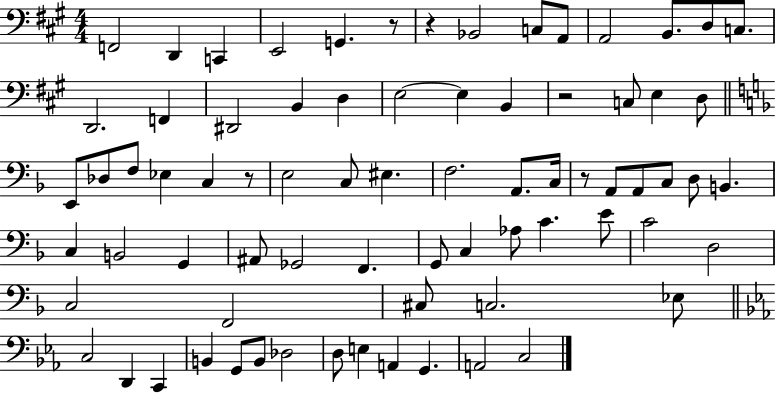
F2/h D2/q C2/q E2/h G2/q. R/e R/q Bb2/h C3/e A2/e A2/h B2/e. D3/e C3/e. D2/h. F2/q D#2/h B2/q D3/q E3/h E3/q B2/q R/h C3/e E3/q D3/e E2/e Db3/e F3/e Eb3/q C3/q R/e E3/h C3/e E#3/q. F3/h. A2/e. C3/s R/e A2/e A2/e C3/e D3/e B2/q. C3/q B2/h G2/q A#2/e Gb2/h F2/q. G2/e C3/q Ab3/e C4/q. E4/e C4/h D3/h C3/h F2/h C#3/e C3/h. Eb3/e C3/h D2/q C2/q B2/q G2/e B2/e Db3/h D3/e E3/q A2/q G2/q. A2/h C3/h